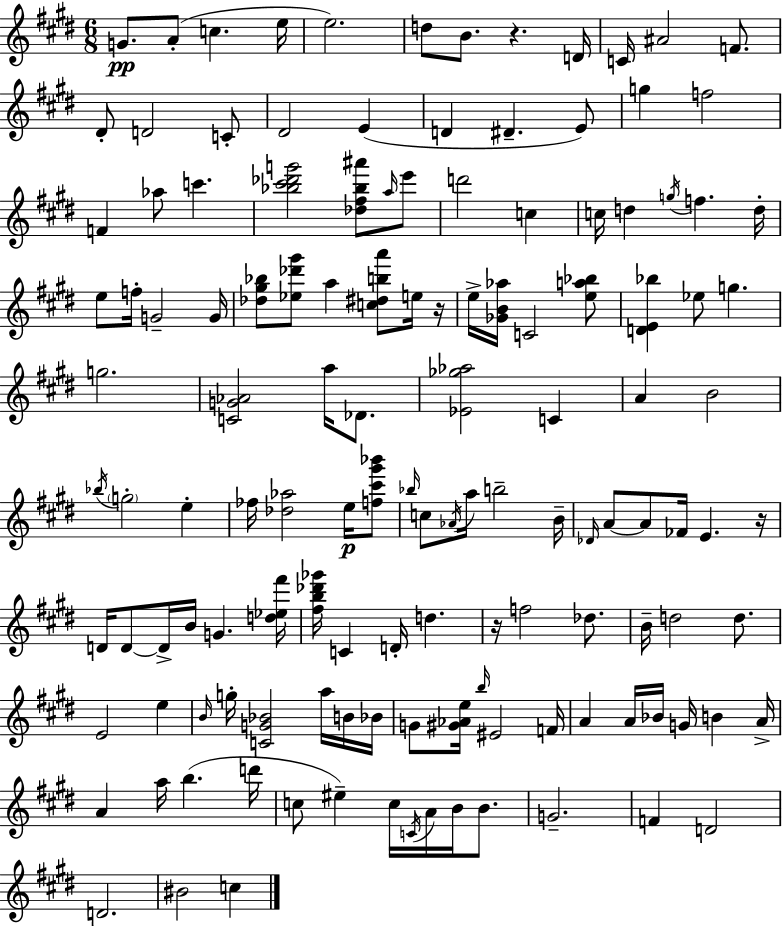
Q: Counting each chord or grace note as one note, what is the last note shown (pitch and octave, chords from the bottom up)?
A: C5